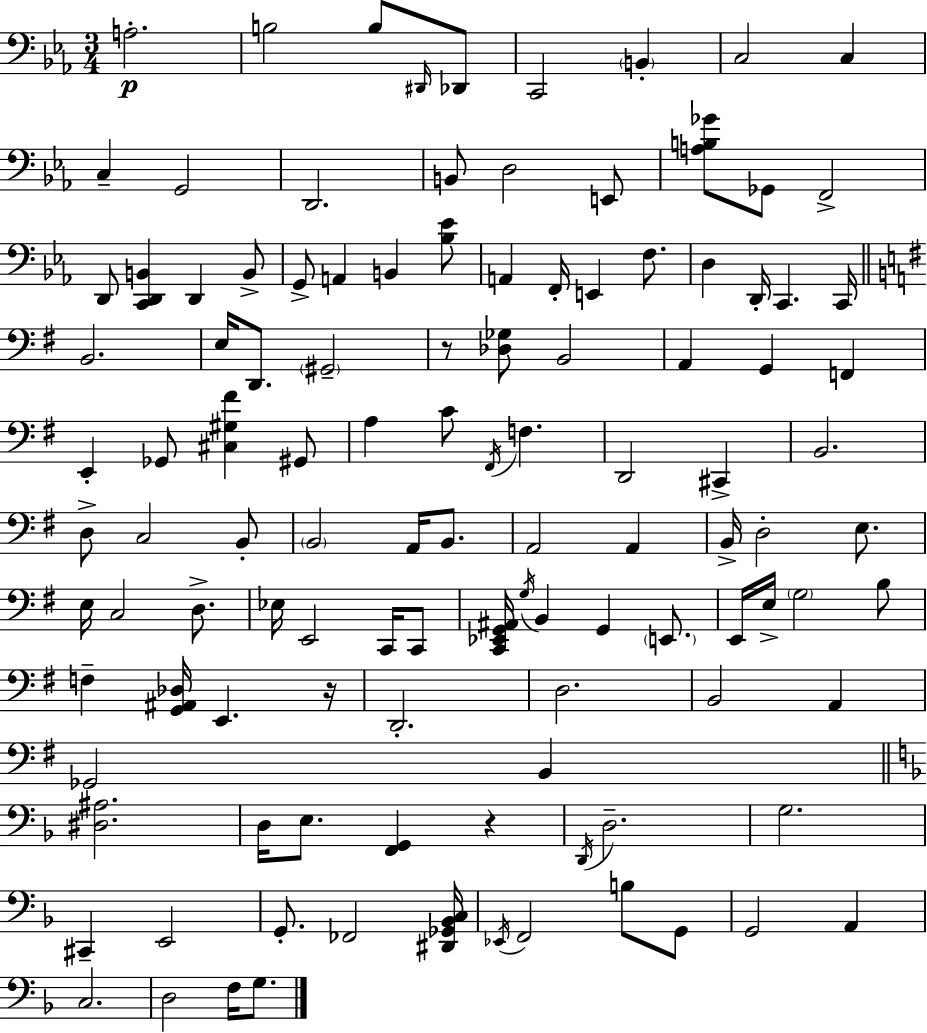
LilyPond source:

{
  \clef bass
  \numericTimeSignature
  \time 3/4
  \key c \minor
  a2.-.\p | b2 b8 \grace { dis,16 } des,8 | c,2 \parenthesize b,4-. | c2 c4 | \break c4-- g,2 | d,2. | b,8 d2 e,8 | <a b ges'>8 ges,8 f,2-> | \break d,8 <c, d, b,>4 d,4 b,8-> | g,8-> a,4 b,4 <bes ees'>8 | a,4 f,16-. e,4 f8. | d4 d,16-. c,4. c,16 | \break \bar "||" \break \key e \minor b,2. | e16 d,8. \parenthesize gis,2-- | r8 <des ges>8 b,2 | a,4 g,4 f,4 | \break e,4-. ges,8 <cis gis fis'>4 gis,8 | a4 c'8 \acciaccatura { fis,16 } f4. | d,2 cis,4-> | b,2. | \break d8-> c2 b,8-. | \parenthesize b,2 a,16 b,8. | a,2 a,4 | b,16-> d2-. e8. | \break e16 c2 d8.-> | ees16 e,2 c,16 c,8 | <c, ees, g, ais,>16 \acciaccatura { g16 } b,4 g,4 \parenthesize e,8. | e,16 e16-> \parenthesize g2 b8 | \break f4-- <g, ais, des>16 e,4. r16 | d,2.-. | d2. | b,2 a,4 | \break ges,2 b,4 | \bar "||" \break \key f \major <dis ais>2. | d16 e8. <f, g,>4 r4 | \acciaccatura { d,16 } d2.-- | g2. | \break cis,4-- e,2 | g,8.-. fes,2 <dis, ges, bes, c>16 | \acciaccatura { ees,16 } f,2 b8 g,8 | g,2 a,4 | \break c2. | d2 f16 g8. | \bar "|."
}